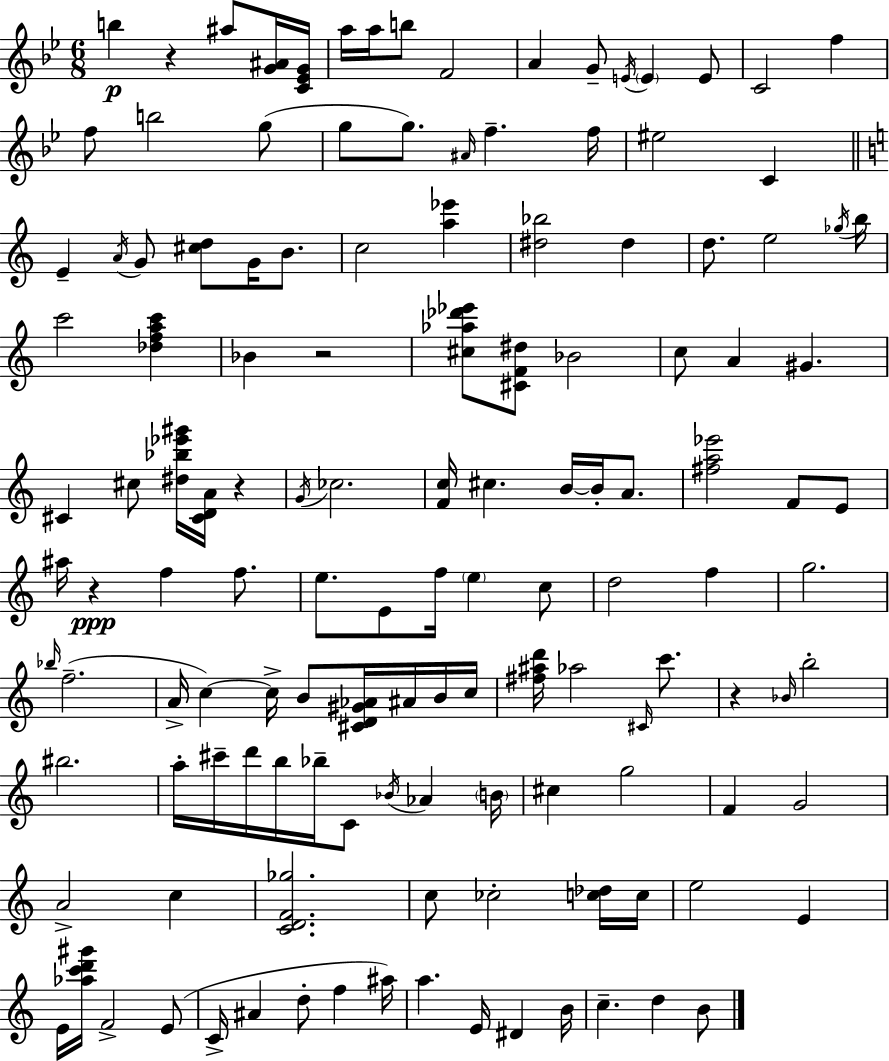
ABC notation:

X:1
T:
M:6/8
L:1/8
K:Bb
!p!=b2 z2 ^a [G^A]/2 [CEG]/2 | a/2 a/2 =b F4 | A2 !tenuto!G {/=E/2} =E2 =E | C4 f2 |
f =b4 (g | g g3/2) {^A/2} !tenuto!f3 f/2 | ^e4 C2 ||
K:Am
!tenuto!E2 {/A/2} G [^cd] G/2 B3/2 | c4 [a_e']2 | [^d_b]4 ^d2 | d3/2 e4 {/_g/2} b/2 |
c'4 [_dfac']2 | _B2 z4 | [^c_a_d'_e'] [^CF^d] _B4 | c A2 ^G3 |
^C2 ^c [^d_b_e'^g']/2 [^C=DA]/2 z2 | {/G/2} _c6 | [Fc]/2 ^c3 B/2- .B/2 A3/2 | [^fa_e']4 =F =E |
^a/2 !ppp!z2 f2 f3/2 | e3/2 E f/2 e2 c | d4 f2 | g6 |
{_b/2} (!tenuto!f6 | !accent!A/2 c2-) !accent!c/2 B [^CD^G_A]/2 ^A/2 B/2 =c/2 | [^f^ad']/2 _a4 {^C/2} =c'3/2 | z2 {_B/2} .=b4 |
^b6 | .a/2 !tenuto!^c'/2 d'/2 b/2 !tenuto!_b/2 =C {/_B/2} _A2 =B/2 | ^c2 g4 | F2 G4 |
!accent!A4 c2 | [CDF_g]6 | c ._c4 [=c_d]/2 =c/2 | e4 E2 |
E/2 [_ac'd'^g']/2 !accent!F4 (E | !accent!C/2 ^A2 .d f2 ^a/2) | a3 E/2 ^D2 B/2 | !tenuto!c3 d2 B |]